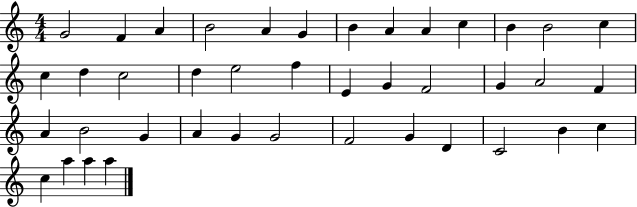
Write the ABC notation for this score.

X:1
T:
M:4/4
L:1/8
K:C
G4 F2 A2 | B4 A2 G2 | B2 A2 A2 c2 | B2 B4 c2 |
c2 d2 c4 | d2 e4 f2 | E2 G2 F4 | G2 A4 F2 |
A2 B4 G2 | A2 G2 G4 | F4 G2 D2 | C4 B2 c2 |
c2 a2 a2 a2 |]